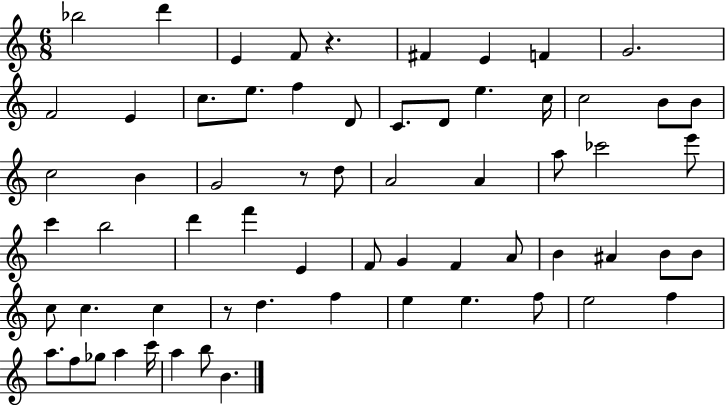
Bb5/h D6/q E4/q F4/e R/q. F#4/q E4/q F4/q G4/h. F4/h E4/q C5/e. E5/e. F5/q D4/e C4/e. D4/e E5/q. C5/s C5/h B4/e B4/e C5/h B4/q G4/h R/e D5/e A4/h A4/q A5/e Cb6/h E6/e C6/q B5/h D6/q F6/q E4/q F4/e G4/q F4/q A4/e B4/q A#4/q B4/e B4/e C5/e C5/q. C5/q R/e D5/q. F5/q E5/q E5/q. F5/e E5/h F5/q A5/e. F5/e Gb5/e A5/q C6/s A5/q B5/e B4/q.